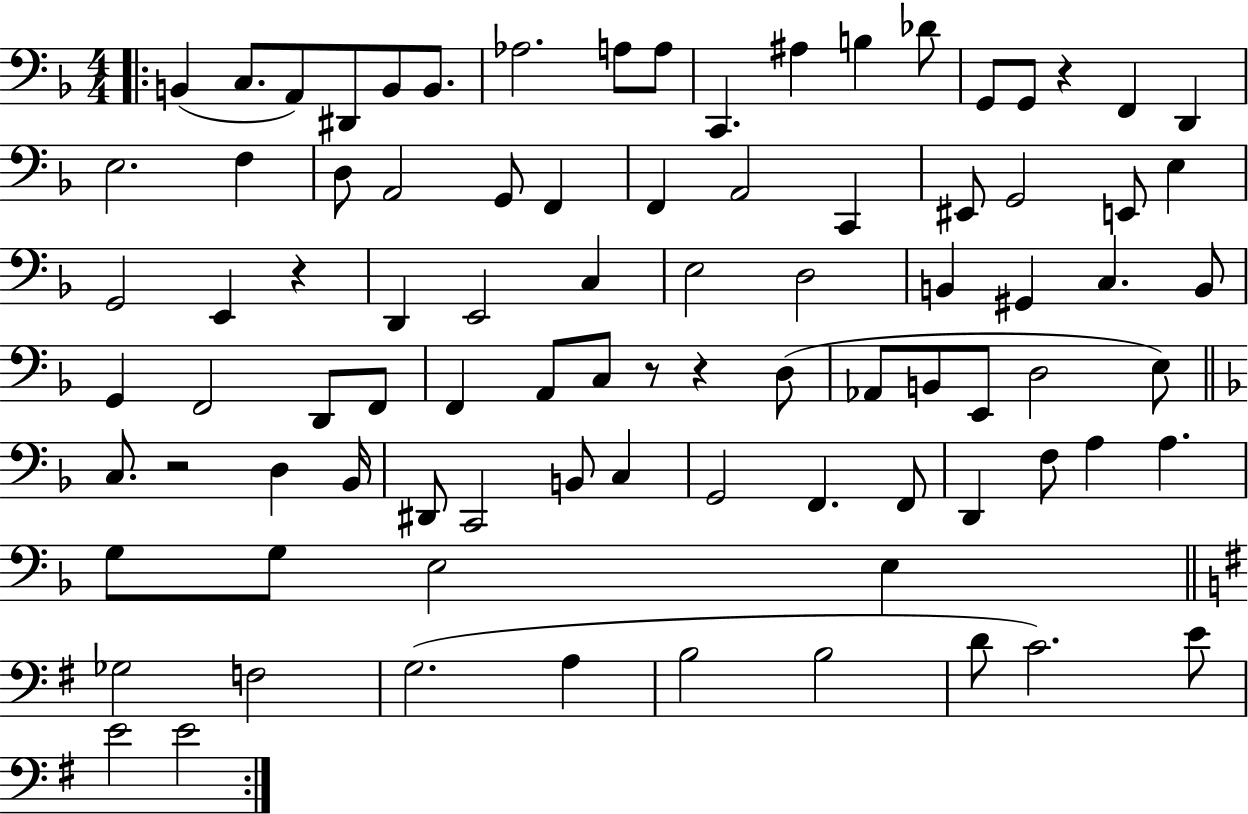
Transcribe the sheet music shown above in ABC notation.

X:1
T:
M:4/4
L:1/8
K:F clef=bass
|: (=B,,2 C,3/2 A,,) ^D,, =B,, =B,,3/2 | _A,6 =A, =A, | C,,3 ^A,2 =B,2 _D | G,, G,, z2 F,,2 D,,2 |
E,6 F,2 | D, A,,4 G,, F,,2 | F,,2 A,,4 C,,2 | ^E,, G,,4 =E,, =E,2 |
G,,4 E,,2 z2 | D,,2 E,,4 C,2 | E,4 D,4 | =B,,2 ^G,,2 C,3 =B,, |
G,,2 F,,4 D,, F,, | F,,2 A,, C, z z2 (D, | _A,, =B,, E,, D,4 E,) ||
K:F clef=bass
C,3/2 z4 D,2 B,,/2 | ^D,, C,,4 =B,, C,2 | G,,4 F,,3 F,, | D,,2 F, A,2 A,3 |
G, G, E,4 E,2 ||
K:Em clef=bass
_G,4 =F,4 | (G,6 A,2 | B,4 B,4 | D C6) E |
E4 E4 :|